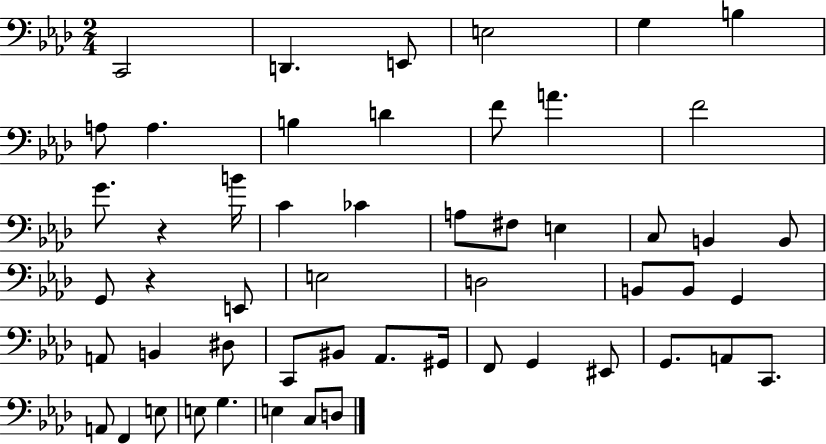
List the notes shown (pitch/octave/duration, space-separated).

C2/h D2/q. E2/e E3/h G3/q B3/q A3/e A3/q. B3/q D4/q F4/e A4/q. F4/h G4/e. R/q B4/s C4/q Cb4/q A3/e F#3/e E3/q C3/e B2/q B2/e G2/e R/q E2/e E3/h D3/h B2/e B2/e G2/q A2/e B2/q D#3/e C2/e B#2/e Ab2/e. G#2/s F2/e G2/q E#2/e G2/e. A2/e C2/e. A2/e F2/q E3/e E3/e G3/q. E3/q C3/e D3/e